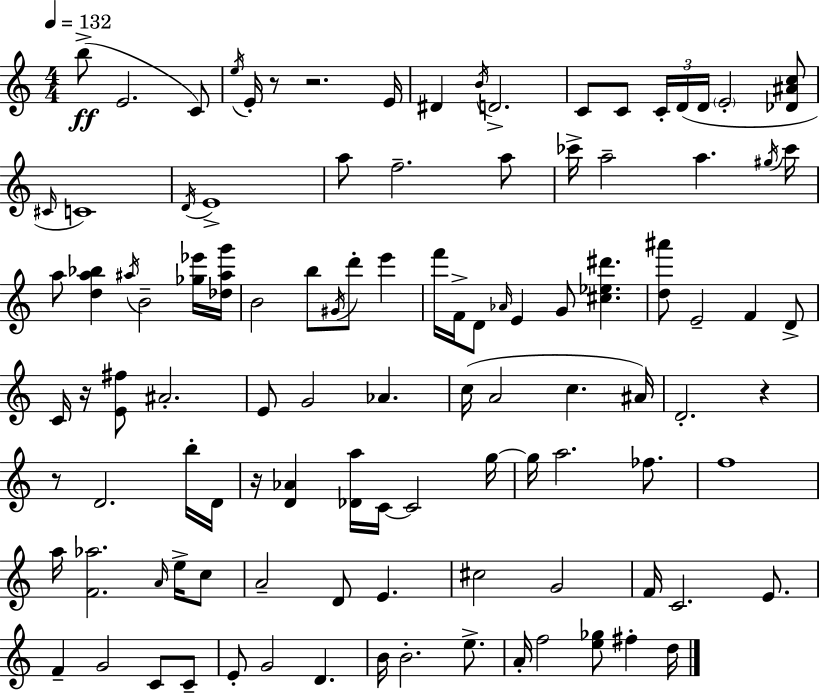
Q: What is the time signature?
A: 4/4